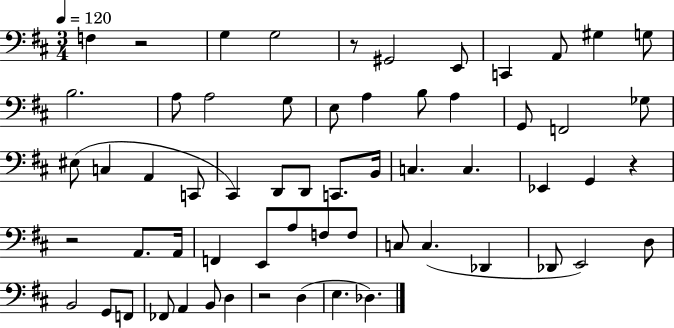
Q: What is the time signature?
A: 3/4